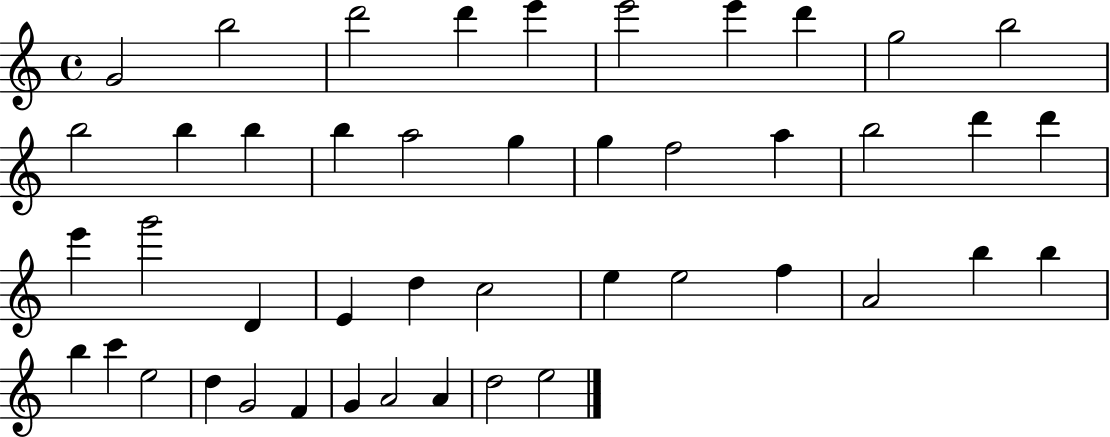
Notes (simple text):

G4/h B5/h D6/h D6/q E6/q E6/h E6/q D6/q G5/h B5/h B5/h B5/q B5/q B5/q A5/h G5/q G5/q F5/h A5/q B5/h D6/q D6/q E6/q G6/h D4/q E4/q D5/q C5/h E5/q E5/h F5/q A4/h B5/q B5/q B5/q C6/q E5/h D5/q G4/h F4/q G4/q A4/h A4/q D5/h E5/h